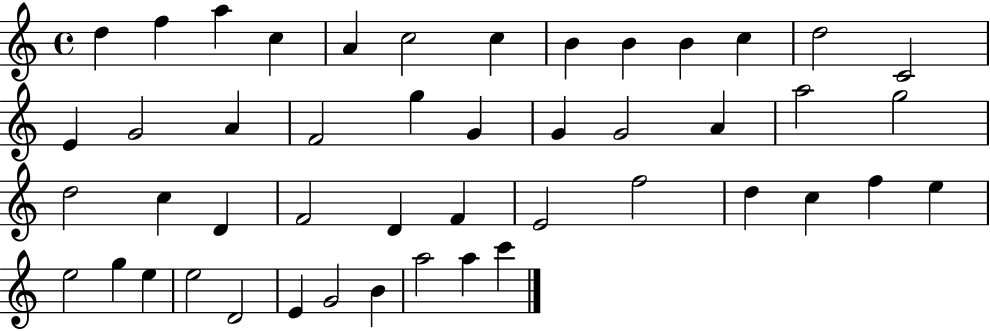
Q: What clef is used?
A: treble